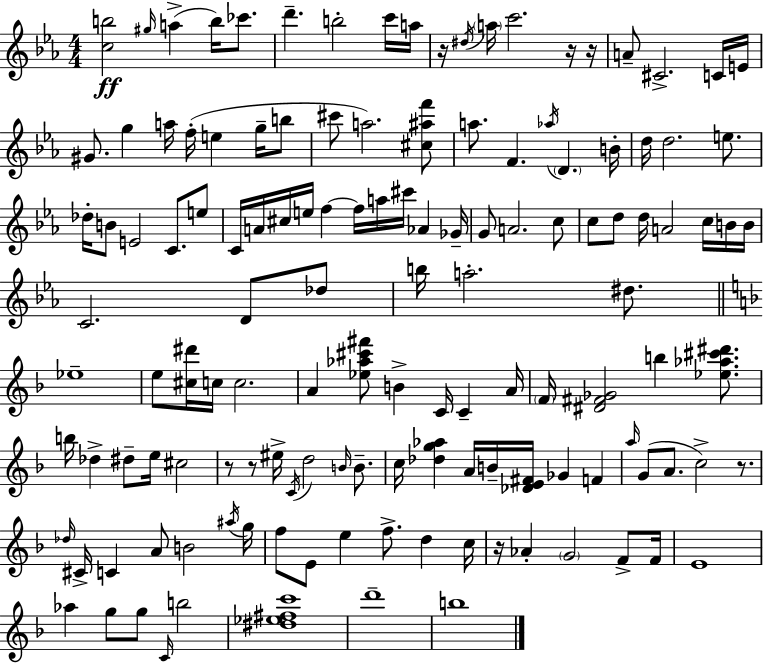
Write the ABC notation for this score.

X:1
T:
M:4/4
L:1/8
K:Eb
!ff![c=b]4 {^g/2} (!accent!=a2 =b/2) _c'3/2 | !tenuto!d'3 .=b4 c'/2 =a/2 | z/2 {/^d/2} =a/2 c'6 z/2 z/2 | !tenuto!=A !accent!^C6 =C/2 =E/2 |
^G3/2 =g2 =a/2 (.f/2 =e2 !tenuto!=g/2 =b | ^c' =a6) [^c^af'] | =a3/2 F3 {/_a/2} D3 .=B/2 | d/2 d6 =e3/2 |
._d/2 =B =E4 C3/2 =e | C/2 =A/2 ^c/2 =e/2 f2- f/2 =a/2 ^c'/2 _A2 !tenuto!_G/2 | G =A6 c | c d d/2 =A4 c/2 =B/2 =B/2 |
C6 D _d | =b/2 .=a6 ^d3/2 ||
K:F
!tenuto!_e8 | e [^c^d']/2 =c/2 =c6 | A2 [_e_a^c'^f'] !accent!=B2 =C/2 !tenuto!=C2 =A/2 | F/2 [^D^F_G]4 =b2 [_e_a^c'^d']3/2 |
=b/2 !accent!_d2 !tenuto!^d e/2 ^c4 | z z !accent!^e/2 {/C/2} d4 {=B/2} !tenuto!=B3/2 | c/2 [_dg_a]2 =A/2 !tenuto!=B/2 [_DE^F]/2 _G2 =F2 | {a/2} (G A3/2 !accent!c4) z3/2 |
{_d/2} !accent!^C/2 =C2 A =B4 {/^a/2} g/2 | f E e2 !accent!f3/2 d2 c/2 | z/2 ._A2 G4 !accent!F F/2 | E8 |
_a2 g g {C/2} =b4 | [^d_e^fc']8 | !tenuto!d'8 | =b8 |]